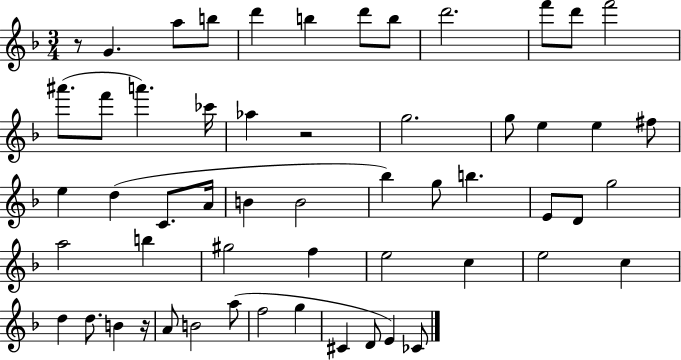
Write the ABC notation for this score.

X:1
T:
M:3/4
L:1/8
K:F
z G3 a =b | d'2 =b2 d' =b | d'6 | f' d' f'4 |
(^a'3/2 f' =a'3) _c'/2 | _a2 z4 | g6 | g e2 e2 ^f |
e2 (d2 C3/2 A/2 | =B2 =B4 | b2) g =b3 | E D g4 |
a4 =b2 | ^g4 f2 | e4 c2 | e4 c2 |
d2 d3/2 =B2 z/2 | A =B4 (a | f4 g2 | ^C2 D E2) _C |]